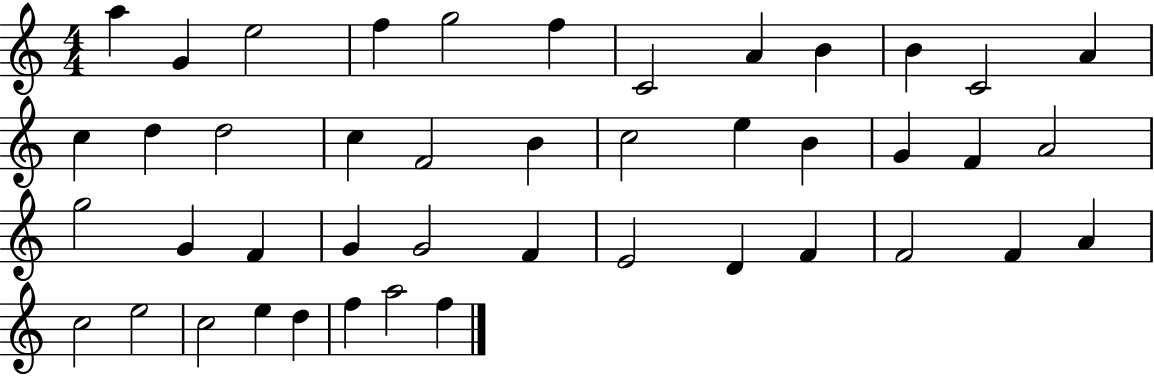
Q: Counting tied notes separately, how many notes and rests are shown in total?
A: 44